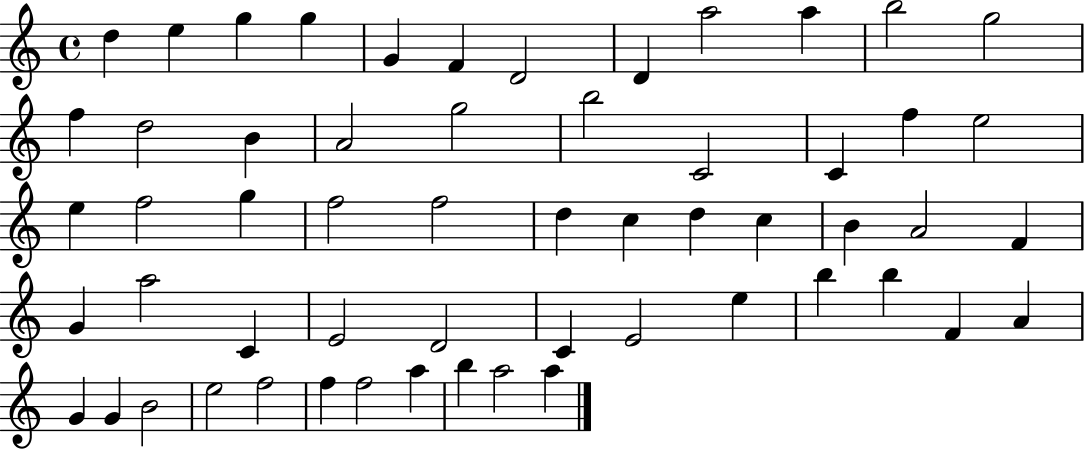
{
  \clef treble
  \time 4/4
  \defaultTimeSignature
  \key c \major
  d''4 e''4 g''4 g''4 | g'4 f'4 d'2 | d'4 a''2 a''4 | b''2 g''2 | \break f''4 d''2 b'4 | a'2 g''2 | b''2 c'2 | c'4 f''4 e''2 | \break e''4 f''2 g''4 | f''2 f''2 | d''4 c''4 d''4 c''4 | b'4 a'2 f'4 | \break g'4 a''2 c'4 | e'2 d'2 | c'4 e'2 e''4 | b''4 b''4 f'4 a'4 | \break g'4 g'4 b'2 | e''2 f''2 | f''4 f''2 a''4 | b''4 a''2 a''4 | \break \bar "|."
}